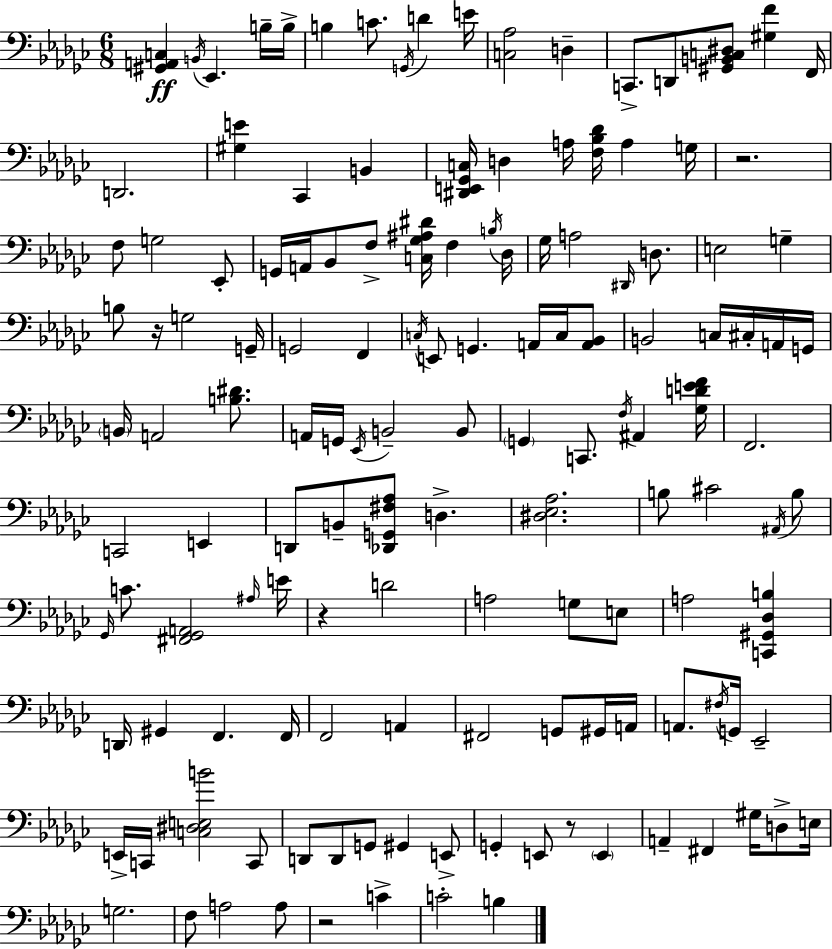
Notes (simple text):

[G#2,A2,C3]/q {B2/s} Eb2/q. B3/s B3/s B3/q C4/e. {G2/s} D4/q E4/s [C3,Ab3]/h D3/q C2/e. D2/e [G#2,B2,C3,D#3]/e [G#3,F4]/q F2/s D2/h. [G#3,E4]/q Cb2/q B2/q [D#2,E2,Gb2,C3]/s D3/q A3/s [F3,Bb3,Db4]/s A3/q G3/s R/h. F3/e G3/h Eb2/e G2/s A2/s Bb2/e F3/e [C3,Gb3,A#3,D#4]/s F3/q {B3/s} Db3/s Gb3/s A3/h {D#2/s} D3/e. E3/h G3/q B3/e R/s G3/h G2/s G2/h F2/q {C3/s} E2/e G2/q. A2/s C3/s [A2,Bb2]/e B2/h C3/s C#3/s A2/s G2/s B2/s A2/h [B3,D#4]/e. A2/s G2/s {Eb2/s} B2/h B2/e G2/q C2/e. {F3/s} A#2/q [Gb3,D4,E4,F4]/s F2/h. C2/h E2/q D2/e B2/e [Db2,G2,F#3,Ab3]/e D3/q. [D#3,Eb3,Ab3]/h. B3/e C#4/h {A#2/s} B3/e {Gb2/s} C4/e. [F#2,Gb2,A2]/h {A#3/s} E4/s R/q D4/h A3/h G3/e E3/e A3/h [C2,G#2,Db3,B3]/q D2/s G#2/q F2/q. F2/s F2/h A2/q F#2/h G2/e G#2/s A2/s A2/e. {F#3/s} G2/s Eb2/h E2/s C2/s [C3,D#3,E3,B4]/h C2/e D2/e D2/e G2/e G#2/q E2/e G2/q E2/e R/e E2/q A2/q F#2/q G#3/s D3/e E3/s G3/h. F3/e A3/h A3/e R/h C4/q C4/h B3/q